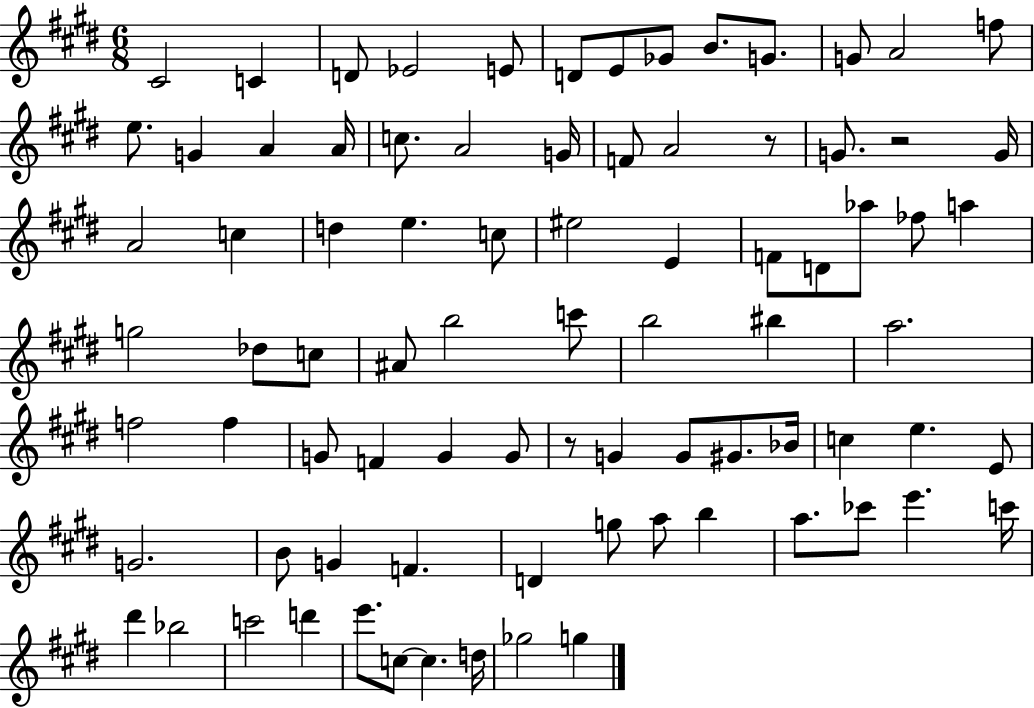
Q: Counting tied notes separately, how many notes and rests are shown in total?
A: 83